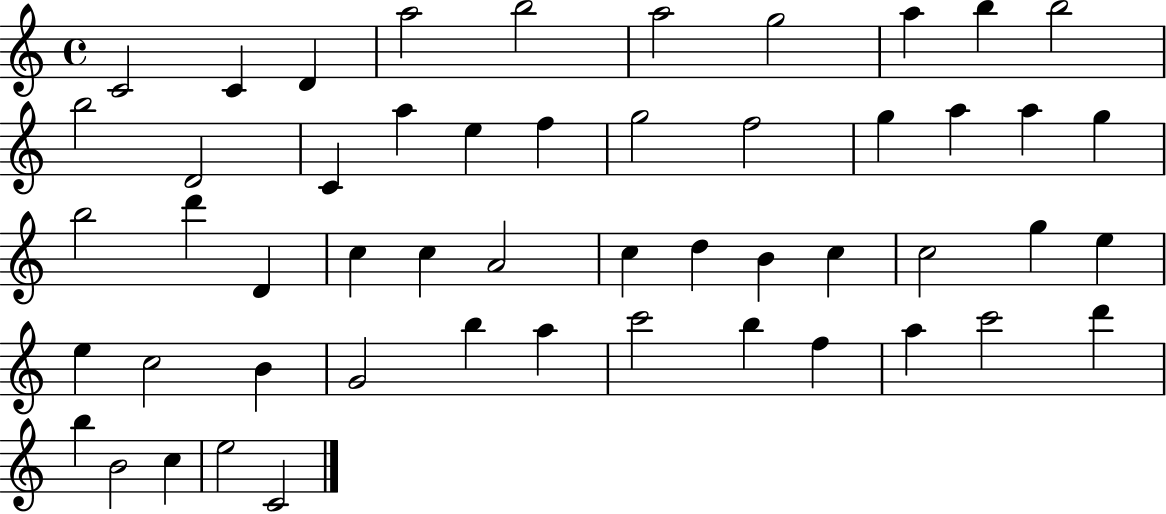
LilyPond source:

{
  \clef treble
  \time 4/4
  \defaultTimeSignature
  \key c \major
  c'2 c'4 d'4 | a''2 b''2 | a''2 g''2 | a''4 b''4 b''2 | \break b''2 d'2 | c'4 a''4 e''4 f''4 | g''2 f''2 | g''4 a''4 a''4 g''4 | \break b''2 d'''4 d'4 | c''4 c''4 a'2 | c''4 d''4 b'4 c''4 | c''2 g''4 e''4 | \break e''4 c''2 b'4 | g'2 b''4 a''4 | c'''2 b''4 f''4 | a''4 c'''2 d'''4 | \break b''4 b'2 c''4 | e''2 c'2 | \bar "|."
}